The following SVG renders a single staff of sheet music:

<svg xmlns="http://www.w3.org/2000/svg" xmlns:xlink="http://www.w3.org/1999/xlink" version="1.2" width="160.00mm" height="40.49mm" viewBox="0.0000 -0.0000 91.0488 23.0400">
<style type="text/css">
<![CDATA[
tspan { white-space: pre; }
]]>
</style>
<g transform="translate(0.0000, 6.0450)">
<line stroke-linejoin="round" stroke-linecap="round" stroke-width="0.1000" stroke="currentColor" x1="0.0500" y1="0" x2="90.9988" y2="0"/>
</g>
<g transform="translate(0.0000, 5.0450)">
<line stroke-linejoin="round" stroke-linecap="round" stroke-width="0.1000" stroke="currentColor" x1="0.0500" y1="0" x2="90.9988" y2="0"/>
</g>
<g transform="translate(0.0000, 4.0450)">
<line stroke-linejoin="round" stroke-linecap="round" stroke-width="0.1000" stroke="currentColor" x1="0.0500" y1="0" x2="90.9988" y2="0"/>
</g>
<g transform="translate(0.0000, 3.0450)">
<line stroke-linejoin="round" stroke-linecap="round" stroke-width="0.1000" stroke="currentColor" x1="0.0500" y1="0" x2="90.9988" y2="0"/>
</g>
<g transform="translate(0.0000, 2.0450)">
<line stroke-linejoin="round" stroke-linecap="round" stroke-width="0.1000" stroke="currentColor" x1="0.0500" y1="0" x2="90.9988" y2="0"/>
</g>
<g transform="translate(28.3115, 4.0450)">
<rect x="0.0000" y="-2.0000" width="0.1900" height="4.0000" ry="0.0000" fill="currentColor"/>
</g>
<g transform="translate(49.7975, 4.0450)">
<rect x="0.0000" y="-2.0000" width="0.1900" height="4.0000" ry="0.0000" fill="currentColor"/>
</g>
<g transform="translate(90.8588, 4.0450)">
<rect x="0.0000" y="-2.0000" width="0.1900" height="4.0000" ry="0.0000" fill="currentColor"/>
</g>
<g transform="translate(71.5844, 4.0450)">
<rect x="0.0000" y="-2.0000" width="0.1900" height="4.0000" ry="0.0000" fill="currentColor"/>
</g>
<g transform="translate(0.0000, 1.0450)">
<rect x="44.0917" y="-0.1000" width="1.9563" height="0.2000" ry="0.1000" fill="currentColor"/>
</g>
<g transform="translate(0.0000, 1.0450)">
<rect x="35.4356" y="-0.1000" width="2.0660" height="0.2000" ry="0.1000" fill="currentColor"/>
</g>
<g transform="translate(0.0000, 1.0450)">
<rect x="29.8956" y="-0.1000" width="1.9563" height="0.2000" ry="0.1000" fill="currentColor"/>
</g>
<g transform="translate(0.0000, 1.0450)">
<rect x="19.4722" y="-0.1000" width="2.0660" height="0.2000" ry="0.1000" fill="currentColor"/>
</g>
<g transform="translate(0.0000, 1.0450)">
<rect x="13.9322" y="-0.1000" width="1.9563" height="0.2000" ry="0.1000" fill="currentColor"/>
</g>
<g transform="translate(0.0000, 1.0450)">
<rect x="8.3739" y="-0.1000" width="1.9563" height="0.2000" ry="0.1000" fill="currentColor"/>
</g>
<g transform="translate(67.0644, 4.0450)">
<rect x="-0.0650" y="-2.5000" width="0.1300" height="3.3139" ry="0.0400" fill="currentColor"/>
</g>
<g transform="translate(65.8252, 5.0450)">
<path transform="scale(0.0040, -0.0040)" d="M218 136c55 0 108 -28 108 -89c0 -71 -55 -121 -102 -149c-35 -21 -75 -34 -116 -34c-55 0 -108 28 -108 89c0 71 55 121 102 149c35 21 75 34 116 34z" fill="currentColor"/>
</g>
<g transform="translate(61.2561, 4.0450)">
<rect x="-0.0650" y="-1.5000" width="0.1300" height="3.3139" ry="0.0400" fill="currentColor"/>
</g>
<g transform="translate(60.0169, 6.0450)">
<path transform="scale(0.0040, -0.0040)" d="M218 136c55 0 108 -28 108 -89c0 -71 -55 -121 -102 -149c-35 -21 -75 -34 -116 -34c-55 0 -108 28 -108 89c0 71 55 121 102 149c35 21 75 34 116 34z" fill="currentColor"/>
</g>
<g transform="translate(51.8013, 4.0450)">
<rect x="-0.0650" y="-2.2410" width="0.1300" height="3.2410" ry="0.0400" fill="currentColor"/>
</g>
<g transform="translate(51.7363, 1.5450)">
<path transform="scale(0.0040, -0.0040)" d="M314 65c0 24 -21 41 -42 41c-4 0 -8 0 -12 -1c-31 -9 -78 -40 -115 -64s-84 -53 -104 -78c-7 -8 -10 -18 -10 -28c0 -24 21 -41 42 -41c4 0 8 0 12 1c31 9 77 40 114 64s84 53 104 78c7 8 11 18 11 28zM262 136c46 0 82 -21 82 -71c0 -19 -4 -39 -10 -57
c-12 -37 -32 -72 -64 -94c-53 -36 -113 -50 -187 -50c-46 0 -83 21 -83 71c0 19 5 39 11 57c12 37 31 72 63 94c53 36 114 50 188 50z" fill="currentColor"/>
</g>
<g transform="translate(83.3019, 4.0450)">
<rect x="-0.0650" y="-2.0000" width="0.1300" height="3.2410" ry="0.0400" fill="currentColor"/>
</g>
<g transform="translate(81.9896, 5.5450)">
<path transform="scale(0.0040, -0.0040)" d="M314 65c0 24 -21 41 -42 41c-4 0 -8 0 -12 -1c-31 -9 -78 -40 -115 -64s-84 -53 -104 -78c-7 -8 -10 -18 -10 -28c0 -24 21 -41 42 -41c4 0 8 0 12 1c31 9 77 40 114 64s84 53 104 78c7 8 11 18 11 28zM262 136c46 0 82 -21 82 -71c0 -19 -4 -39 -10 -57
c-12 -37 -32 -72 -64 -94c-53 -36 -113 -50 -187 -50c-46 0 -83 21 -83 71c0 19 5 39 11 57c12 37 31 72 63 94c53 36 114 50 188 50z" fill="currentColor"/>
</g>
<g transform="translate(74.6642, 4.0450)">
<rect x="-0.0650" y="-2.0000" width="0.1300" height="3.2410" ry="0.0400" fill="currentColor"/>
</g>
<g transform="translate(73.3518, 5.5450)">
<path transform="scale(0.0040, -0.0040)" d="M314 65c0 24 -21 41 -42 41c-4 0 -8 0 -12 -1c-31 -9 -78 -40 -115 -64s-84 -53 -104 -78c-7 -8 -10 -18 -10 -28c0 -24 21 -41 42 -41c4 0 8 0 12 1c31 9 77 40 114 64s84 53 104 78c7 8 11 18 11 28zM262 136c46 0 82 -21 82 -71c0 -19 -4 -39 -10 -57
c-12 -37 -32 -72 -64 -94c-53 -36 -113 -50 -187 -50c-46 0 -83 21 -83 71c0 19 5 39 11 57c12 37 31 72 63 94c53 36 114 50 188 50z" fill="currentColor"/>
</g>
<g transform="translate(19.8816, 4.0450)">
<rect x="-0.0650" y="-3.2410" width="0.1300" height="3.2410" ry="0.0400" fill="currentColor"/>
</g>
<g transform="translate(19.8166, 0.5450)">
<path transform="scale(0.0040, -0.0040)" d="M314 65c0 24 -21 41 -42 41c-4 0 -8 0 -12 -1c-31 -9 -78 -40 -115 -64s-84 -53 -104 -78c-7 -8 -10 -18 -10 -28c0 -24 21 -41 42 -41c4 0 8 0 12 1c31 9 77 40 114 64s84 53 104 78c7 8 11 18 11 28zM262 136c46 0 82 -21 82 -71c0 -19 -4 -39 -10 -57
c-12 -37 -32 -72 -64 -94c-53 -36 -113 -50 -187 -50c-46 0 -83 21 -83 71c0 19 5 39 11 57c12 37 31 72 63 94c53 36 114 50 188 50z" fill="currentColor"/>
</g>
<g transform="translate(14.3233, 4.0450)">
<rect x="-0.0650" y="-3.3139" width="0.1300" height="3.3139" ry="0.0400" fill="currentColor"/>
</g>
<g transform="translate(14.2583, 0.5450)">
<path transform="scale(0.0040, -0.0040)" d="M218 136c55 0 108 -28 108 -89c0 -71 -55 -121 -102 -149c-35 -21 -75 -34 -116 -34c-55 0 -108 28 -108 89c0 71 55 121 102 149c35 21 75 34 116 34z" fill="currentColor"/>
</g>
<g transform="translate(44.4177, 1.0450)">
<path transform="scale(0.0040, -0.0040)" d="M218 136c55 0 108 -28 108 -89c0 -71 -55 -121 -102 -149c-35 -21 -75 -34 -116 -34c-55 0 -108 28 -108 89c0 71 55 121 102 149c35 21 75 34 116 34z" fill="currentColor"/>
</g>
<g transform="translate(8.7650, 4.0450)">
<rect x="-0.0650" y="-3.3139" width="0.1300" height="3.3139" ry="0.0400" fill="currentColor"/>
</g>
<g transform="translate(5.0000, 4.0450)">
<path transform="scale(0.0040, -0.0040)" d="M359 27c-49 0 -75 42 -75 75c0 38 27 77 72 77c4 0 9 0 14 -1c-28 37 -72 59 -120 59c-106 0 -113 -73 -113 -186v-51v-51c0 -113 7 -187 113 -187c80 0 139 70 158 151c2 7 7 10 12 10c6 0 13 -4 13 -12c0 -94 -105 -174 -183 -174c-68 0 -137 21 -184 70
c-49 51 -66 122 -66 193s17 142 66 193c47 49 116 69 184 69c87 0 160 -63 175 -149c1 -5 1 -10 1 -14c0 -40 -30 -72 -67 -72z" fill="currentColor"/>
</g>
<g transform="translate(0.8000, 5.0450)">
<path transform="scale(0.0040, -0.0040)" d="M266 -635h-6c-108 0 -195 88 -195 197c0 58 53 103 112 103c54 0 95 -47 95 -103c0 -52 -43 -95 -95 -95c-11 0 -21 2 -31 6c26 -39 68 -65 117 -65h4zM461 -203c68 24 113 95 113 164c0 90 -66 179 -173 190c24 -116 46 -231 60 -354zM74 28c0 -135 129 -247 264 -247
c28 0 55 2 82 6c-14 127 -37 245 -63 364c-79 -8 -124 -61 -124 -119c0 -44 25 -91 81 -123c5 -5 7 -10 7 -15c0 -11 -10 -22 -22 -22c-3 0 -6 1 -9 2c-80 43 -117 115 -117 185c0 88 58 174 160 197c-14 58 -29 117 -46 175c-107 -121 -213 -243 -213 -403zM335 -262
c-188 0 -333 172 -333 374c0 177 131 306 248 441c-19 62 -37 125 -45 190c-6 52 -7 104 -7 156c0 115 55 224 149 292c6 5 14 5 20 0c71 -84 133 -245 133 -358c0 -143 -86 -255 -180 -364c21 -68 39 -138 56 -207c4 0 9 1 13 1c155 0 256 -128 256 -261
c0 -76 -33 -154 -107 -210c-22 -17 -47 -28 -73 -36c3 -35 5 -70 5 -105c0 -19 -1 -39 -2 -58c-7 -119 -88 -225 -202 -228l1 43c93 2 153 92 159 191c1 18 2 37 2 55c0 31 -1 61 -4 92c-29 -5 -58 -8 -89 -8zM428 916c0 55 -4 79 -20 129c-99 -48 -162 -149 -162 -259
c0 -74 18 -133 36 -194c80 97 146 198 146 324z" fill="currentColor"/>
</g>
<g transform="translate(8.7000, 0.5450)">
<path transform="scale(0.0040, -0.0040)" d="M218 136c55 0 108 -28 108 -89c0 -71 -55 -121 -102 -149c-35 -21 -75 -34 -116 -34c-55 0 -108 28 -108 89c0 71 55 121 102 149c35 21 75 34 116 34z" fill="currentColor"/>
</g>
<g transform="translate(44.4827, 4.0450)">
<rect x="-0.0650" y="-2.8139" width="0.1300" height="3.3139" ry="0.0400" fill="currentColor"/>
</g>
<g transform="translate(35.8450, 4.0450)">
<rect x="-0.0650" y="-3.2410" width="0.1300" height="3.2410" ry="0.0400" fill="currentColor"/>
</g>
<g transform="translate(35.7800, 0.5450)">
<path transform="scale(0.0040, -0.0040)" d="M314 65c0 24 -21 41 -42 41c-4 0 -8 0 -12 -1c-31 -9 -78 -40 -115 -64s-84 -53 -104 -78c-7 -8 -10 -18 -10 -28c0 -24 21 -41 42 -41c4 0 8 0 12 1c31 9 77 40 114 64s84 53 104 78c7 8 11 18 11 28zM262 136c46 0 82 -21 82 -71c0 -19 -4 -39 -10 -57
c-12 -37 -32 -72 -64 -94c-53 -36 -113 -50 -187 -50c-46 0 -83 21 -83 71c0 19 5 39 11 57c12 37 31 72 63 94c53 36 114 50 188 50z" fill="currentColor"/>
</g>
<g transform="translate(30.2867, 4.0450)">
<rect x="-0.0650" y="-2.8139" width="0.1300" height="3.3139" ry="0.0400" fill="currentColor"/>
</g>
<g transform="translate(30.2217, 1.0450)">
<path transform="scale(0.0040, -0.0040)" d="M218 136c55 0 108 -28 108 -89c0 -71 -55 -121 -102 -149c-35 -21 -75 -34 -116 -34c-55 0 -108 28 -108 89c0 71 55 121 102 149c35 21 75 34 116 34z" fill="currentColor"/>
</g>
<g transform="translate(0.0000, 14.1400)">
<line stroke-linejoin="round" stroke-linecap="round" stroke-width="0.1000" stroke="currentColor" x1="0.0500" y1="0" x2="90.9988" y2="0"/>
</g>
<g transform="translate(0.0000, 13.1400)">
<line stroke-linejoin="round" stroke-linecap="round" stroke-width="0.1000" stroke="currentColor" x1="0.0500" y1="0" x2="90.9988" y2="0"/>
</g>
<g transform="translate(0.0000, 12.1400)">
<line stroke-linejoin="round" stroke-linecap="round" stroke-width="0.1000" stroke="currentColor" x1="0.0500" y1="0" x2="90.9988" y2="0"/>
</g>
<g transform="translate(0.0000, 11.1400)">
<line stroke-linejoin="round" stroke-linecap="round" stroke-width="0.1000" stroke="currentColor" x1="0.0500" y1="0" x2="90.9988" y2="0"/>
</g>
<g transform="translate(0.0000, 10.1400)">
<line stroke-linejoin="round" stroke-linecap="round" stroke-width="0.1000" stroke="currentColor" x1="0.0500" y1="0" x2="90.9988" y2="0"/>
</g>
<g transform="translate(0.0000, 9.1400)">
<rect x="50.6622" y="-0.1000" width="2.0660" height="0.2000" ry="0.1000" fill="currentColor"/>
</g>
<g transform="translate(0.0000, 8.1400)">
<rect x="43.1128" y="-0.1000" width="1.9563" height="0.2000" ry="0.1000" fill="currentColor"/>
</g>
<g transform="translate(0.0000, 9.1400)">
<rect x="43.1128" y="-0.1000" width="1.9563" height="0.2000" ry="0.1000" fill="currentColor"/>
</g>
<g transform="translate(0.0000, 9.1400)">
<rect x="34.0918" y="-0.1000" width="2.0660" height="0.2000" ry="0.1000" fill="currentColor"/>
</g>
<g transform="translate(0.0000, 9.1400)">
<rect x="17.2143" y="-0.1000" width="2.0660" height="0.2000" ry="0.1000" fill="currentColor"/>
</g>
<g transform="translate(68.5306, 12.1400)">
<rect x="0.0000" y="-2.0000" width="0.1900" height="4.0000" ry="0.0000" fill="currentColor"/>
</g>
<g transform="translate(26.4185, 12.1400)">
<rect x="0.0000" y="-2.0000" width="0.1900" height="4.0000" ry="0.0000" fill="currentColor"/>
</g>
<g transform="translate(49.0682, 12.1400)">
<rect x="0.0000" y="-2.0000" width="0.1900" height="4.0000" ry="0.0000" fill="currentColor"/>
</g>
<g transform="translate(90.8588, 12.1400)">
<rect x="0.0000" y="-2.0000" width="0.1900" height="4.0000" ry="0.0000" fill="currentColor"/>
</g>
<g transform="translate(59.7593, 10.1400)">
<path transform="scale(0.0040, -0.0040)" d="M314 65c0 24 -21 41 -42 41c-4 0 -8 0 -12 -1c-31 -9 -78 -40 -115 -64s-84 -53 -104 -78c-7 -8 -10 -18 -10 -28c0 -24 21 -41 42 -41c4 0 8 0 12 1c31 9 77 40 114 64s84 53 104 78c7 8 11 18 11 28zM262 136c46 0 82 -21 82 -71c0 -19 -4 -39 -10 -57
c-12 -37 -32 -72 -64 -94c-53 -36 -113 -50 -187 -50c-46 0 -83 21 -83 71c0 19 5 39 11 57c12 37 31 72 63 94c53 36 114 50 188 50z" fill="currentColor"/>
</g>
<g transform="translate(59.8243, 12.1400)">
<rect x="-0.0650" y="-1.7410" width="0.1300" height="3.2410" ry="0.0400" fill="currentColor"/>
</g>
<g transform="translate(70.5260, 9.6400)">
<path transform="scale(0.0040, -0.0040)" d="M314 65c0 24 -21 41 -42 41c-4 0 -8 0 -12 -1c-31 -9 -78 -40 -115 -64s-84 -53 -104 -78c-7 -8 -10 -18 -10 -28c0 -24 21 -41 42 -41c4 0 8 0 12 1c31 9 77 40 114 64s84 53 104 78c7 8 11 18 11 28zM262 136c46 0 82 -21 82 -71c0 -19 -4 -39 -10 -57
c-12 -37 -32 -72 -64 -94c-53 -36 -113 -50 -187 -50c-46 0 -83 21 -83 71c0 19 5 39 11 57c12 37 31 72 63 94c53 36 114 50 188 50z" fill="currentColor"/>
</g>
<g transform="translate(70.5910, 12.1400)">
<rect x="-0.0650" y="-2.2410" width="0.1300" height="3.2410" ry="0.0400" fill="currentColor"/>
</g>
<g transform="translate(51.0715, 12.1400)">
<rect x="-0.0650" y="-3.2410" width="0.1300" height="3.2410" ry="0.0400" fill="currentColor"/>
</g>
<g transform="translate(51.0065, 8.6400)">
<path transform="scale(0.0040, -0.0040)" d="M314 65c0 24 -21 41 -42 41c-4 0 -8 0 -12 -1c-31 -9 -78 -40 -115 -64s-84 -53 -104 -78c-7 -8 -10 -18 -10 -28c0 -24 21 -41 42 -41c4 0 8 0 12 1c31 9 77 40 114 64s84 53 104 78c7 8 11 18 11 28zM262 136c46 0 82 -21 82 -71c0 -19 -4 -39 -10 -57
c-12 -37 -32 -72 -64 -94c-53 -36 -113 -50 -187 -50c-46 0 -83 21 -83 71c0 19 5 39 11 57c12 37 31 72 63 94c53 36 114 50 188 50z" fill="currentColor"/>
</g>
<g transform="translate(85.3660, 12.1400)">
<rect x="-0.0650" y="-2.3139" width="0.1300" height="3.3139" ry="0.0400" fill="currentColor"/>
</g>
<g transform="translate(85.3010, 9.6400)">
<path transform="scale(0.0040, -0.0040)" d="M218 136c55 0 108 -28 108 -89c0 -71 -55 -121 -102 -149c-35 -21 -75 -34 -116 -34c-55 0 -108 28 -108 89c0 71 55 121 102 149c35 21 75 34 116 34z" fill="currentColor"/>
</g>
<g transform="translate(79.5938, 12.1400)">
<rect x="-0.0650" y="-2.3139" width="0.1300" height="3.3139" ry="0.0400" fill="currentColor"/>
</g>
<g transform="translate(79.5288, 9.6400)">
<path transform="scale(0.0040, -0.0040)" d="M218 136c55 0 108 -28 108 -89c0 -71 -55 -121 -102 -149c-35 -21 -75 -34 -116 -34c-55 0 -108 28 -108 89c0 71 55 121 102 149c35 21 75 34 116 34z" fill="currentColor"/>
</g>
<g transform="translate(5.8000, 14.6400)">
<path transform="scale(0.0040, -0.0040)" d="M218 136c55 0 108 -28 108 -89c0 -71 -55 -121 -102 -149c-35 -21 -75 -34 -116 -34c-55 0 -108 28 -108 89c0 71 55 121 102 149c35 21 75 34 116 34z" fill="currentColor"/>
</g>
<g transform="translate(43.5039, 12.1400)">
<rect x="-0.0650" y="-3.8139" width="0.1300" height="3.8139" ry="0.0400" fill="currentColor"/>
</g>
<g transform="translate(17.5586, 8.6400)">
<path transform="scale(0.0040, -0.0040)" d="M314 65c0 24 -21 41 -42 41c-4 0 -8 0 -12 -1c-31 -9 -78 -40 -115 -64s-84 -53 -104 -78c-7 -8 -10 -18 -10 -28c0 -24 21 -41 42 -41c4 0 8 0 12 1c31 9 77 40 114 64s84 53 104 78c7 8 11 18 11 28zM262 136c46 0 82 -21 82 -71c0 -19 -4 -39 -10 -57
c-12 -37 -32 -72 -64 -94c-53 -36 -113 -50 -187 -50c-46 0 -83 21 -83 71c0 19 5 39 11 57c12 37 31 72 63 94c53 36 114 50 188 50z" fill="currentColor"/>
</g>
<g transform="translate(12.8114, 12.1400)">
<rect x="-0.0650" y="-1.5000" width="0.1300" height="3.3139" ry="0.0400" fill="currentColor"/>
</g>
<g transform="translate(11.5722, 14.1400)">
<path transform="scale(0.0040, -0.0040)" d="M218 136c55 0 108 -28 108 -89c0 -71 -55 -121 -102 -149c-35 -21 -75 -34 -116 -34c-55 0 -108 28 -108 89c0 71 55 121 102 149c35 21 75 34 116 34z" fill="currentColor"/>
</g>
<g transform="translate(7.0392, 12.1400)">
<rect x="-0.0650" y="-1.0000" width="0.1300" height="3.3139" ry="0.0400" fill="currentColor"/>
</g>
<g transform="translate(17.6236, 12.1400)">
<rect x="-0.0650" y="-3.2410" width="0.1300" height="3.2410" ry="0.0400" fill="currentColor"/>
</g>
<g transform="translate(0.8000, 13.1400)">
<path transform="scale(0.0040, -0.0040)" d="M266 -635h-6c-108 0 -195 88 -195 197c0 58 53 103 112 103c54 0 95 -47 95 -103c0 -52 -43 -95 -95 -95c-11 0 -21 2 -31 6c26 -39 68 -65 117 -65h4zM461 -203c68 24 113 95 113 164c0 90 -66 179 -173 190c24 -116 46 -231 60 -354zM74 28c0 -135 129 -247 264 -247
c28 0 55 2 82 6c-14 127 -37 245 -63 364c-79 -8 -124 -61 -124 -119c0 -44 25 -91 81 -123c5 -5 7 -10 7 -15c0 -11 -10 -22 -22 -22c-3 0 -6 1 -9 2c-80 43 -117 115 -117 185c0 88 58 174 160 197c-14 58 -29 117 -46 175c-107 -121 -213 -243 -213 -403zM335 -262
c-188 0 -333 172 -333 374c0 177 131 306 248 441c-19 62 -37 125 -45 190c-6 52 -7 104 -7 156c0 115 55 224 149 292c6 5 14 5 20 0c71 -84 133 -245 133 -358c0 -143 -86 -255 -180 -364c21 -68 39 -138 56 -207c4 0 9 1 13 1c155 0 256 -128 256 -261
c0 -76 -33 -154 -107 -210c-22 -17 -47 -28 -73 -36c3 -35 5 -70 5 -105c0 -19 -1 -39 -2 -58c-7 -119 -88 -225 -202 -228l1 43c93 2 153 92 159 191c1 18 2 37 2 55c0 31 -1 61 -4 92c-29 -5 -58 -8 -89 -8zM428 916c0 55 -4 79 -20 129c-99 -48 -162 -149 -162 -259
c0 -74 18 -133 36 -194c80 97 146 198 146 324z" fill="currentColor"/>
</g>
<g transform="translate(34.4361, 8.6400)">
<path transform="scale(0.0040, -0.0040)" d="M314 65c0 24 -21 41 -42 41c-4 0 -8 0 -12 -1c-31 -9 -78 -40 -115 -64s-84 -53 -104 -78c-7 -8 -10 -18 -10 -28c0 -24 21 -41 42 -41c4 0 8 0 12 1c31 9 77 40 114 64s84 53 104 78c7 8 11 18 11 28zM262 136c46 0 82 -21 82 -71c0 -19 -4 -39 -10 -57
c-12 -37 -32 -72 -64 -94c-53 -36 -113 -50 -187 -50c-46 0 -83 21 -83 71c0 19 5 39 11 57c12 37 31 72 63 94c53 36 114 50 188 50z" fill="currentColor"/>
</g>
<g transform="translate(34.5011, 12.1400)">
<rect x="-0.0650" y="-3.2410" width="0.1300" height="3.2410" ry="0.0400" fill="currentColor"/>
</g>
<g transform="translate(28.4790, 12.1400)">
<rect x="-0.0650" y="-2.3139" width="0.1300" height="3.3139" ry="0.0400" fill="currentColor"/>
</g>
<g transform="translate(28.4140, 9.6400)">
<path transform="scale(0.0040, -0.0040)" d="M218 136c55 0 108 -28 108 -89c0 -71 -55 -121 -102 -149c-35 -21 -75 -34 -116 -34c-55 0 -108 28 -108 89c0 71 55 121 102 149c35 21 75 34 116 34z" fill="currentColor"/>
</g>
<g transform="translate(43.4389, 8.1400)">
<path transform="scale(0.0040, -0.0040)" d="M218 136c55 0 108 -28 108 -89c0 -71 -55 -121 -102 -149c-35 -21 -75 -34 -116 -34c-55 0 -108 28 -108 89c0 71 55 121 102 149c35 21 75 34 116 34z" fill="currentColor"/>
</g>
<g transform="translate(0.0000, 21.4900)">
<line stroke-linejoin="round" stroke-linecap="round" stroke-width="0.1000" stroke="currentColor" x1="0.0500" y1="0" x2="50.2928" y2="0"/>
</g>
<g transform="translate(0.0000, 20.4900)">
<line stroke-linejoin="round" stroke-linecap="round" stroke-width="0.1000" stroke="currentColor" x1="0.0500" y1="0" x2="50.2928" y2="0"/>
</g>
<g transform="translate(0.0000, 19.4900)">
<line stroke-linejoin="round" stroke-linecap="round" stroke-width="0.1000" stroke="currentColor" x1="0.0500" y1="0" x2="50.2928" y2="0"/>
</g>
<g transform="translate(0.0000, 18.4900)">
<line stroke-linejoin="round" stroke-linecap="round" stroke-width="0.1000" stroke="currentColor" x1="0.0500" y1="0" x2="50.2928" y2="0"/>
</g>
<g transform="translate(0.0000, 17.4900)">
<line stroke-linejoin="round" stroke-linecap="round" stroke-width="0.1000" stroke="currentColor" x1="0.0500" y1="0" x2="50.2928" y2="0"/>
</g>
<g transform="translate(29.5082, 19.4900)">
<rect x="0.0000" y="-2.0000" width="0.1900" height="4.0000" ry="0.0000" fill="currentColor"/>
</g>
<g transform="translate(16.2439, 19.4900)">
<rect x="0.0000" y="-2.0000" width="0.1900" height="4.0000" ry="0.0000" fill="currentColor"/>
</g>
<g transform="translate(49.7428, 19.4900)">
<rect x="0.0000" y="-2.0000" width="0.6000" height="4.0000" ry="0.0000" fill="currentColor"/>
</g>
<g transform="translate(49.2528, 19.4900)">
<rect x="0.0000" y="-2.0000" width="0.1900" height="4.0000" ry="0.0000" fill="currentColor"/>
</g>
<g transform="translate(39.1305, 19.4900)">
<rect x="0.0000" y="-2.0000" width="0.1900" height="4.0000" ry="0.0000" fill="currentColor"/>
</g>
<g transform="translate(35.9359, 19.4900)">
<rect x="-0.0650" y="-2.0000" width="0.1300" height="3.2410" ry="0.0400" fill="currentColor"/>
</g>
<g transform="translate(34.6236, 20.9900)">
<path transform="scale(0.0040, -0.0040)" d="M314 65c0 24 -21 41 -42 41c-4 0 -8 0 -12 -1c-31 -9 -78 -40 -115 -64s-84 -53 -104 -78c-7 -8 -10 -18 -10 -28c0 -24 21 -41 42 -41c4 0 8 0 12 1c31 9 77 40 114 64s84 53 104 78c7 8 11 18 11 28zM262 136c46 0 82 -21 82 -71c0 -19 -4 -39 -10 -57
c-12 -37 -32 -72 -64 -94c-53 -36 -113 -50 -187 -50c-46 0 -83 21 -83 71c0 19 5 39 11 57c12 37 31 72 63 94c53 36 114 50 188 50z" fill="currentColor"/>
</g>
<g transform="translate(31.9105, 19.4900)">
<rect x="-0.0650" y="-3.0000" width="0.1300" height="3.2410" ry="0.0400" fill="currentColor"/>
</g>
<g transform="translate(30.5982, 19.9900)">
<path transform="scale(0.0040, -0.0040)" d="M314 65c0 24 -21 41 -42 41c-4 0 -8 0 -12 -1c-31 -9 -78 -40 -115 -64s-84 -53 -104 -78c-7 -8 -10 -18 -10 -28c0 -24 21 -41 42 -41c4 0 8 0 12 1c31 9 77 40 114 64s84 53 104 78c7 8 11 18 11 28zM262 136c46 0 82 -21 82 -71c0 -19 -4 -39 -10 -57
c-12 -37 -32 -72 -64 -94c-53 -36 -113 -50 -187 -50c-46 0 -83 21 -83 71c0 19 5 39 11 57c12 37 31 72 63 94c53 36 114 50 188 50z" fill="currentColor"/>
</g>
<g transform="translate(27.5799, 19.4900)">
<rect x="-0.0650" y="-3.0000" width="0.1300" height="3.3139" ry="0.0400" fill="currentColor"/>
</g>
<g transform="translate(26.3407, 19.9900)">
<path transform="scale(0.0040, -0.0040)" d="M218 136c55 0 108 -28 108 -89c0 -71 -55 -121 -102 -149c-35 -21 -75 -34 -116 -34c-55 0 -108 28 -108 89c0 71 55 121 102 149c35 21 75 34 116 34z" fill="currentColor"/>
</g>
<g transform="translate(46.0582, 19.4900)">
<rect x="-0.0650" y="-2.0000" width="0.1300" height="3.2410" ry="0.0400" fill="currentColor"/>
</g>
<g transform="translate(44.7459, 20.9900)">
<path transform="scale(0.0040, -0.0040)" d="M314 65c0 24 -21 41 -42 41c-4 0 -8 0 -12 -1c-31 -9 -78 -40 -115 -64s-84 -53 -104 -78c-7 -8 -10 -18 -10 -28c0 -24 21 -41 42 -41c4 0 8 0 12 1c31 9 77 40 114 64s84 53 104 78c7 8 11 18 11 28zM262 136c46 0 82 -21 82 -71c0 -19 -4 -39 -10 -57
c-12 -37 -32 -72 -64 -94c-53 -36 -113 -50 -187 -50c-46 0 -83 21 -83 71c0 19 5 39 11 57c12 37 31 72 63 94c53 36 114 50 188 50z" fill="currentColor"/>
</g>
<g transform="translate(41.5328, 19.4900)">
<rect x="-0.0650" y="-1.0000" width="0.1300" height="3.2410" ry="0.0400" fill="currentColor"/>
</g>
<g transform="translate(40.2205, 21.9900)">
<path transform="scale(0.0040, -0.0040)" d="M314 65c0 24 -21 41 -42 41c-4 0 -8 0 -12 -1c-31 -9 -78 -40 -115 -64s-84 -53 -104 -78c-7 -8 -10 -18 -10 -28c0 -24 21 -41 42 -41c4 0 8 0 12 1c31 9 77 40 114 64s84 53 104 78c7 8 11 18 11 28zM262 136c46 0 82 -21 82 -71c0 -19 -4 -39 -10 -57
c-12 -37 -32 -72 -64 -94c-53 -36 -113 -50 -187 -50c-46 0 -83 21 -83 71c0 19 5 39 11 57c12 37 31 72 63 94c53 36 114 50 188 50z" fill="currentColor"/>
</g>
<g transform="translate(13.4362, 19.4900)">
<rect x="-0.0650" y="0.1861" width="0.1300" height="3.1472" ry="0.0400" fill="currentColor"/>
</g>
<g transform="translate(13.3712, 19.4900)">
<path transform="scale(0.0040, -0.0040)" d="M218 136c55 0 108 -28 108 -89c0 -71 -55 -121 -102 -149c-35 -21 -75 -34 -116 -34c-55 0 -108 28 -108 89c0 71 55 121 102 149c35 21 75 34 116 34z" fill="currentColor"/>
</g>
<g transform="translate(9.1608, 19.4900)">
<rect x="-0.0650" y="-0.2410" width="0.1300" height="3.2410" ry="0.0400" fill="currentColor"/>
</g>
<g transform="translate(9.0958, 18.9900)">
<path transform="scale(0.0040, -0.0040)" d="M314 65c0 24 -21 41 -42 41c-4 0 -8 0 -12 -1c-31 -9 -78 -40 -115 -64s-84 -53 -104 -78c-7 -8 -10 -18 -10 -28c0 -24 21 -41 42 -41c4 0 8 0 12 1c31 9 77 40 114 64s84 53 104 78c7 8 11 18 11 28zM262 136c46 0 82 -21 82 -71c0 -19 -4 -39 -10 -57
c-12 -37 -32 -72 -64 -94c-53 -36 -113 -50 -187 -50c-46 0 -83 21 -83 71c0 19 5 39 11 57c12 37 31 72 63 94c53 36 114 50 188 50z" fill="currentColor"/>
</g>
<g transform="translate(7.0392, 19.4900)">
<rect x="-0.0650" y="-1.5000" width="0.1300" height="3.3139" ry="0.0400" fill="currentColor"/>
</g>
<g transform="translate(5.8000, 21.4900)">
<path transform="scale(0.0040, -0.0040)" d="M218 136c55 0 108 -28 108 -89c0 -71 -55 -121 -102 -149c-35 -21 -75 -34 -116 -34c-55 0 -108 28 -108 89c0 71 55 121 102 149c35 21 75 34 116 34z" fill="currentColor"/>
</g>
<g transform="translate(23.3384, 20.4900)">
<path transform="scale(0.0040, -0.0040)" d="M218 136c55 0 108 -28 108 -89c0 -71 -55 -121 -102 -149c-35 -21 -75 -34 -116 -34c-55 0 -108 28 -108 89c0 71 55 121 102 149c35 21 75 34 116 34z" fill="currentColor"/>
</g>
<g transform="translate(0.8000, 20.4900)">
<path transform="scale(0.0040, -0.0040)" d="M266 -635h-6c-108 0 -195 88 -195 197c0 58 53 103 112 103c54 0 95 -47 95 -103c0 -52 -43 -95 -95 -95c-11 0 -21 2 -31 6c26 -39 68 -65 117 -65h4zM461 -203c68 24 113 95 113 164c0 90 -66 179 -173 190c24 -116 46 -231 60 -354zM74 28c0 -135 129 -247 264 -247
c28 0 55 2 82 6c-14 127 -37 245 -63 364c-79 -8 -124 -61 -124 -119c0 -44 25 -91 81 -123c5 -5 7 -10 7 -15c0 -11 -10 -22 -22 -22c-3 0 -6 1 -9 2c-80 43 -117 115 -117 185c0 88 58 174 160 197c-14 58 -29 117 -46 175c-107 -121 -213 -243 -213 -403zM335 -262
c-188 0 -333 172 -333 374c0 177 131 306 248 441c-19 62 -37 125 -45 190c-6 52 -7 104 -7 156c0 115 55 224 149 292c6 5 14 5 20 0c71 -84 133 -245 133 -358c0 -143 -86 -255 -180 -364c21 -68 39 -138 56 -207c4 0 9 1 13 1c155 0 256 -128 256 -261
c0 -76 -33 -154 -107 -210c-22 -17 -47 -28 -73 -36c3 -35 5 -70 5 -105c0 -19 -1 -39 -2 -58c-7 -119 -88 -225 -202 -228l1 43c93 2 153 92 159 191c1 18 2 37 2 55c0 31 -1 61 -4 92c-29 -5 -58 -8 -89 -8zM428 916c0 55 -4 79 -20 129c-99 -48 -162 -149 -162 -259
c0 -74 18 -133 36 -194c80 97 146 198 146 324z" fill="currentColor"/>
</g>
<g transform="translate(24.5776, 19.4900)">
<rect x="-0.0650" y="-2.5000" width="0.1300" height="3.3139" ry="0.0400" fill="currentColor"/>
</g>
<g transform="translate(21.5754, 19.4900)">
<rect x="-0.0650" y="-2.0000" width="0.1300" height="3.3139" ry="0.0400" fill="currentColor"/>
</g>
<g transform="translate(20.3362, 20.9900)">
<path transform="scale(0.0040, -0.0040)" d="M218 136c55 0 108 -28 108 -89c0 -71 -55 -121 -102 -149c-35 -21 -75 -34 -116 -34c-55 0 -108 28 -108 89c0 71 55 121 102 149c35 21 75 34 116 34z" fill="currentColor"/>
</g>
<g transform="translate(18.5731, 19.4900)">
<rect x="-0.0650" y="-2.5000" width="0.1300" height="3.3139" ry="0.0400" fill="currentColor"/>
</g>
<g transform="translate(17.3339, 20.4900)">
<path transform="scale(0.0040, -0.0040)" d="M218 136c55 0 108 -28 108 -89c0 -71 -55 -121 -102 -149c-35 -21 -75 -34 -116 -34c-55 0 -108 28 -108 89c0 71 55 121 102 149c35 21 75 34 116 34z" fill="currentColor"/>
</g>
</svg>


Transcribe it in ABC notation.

X:1
T:
M:C
L:1/8
K:C
b2 b2 b4 | a2 b4 a2 | g4 E2 G2 | F4 F4 |
D2 E2 b4 | g2 b4 c'2 | b4 f4 | g4 g2 g2 |
E2 c4 B2 | G2 F2 G2 A2 | A4 F4 | D4 F4 |]